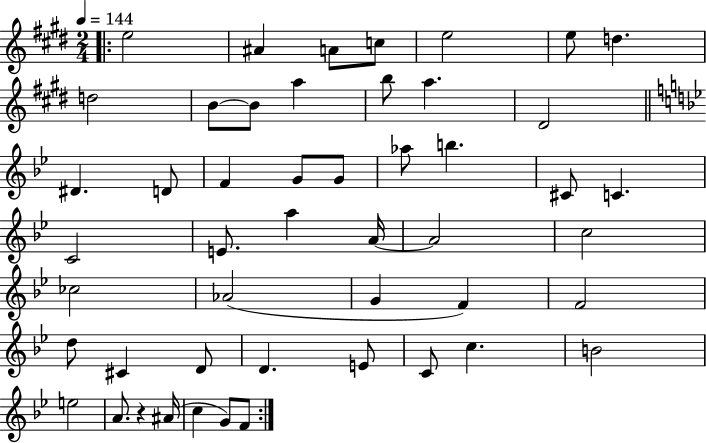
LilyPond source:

{
  \clef treble
  \numericTimeSignature
  \time 2/4
  \key e \major
  \tempo 4 = 144
  \repeat volta 2 { \bar ".|:" e''2 | ais'4 a'8 c''8 | e''2 | e''8 d''4. | \break d''2 | b'8~ b'8 a''4 | b''8 a''4. | dis'2 | \break \bar "||" \break \key g \minor dis'4. d'8 | f'4 g'8 g'8 | aes''8 b''4. | cis'8 c'4. | \break c'2 | e'8. a''4 a'16~ | a'2 | c''2 | \break ces''2 | aes'2( | g'4 f'4) | f'2 | \break d''8 cis'4 d'8 | d'4. e'8 | c'8 c''4. | b'2 | \break e''2 | a'8. r4 ais'16( | c''4 g'8) f'8 | }
}